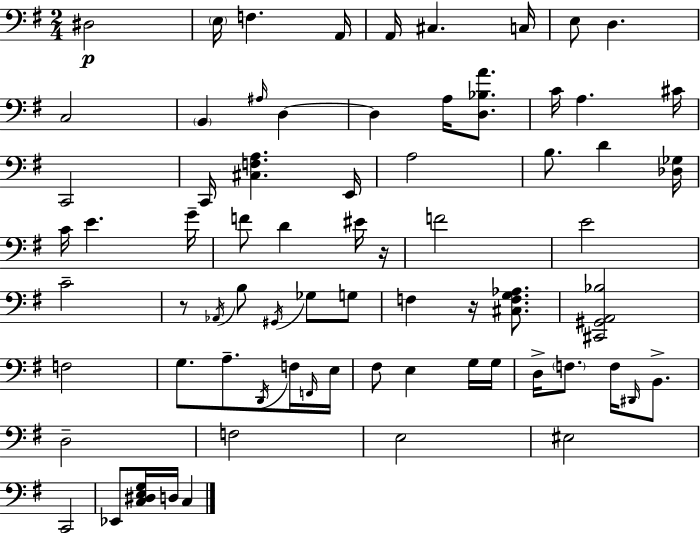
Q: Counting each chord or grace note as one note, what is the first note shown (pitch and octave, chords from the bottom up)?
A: D#3